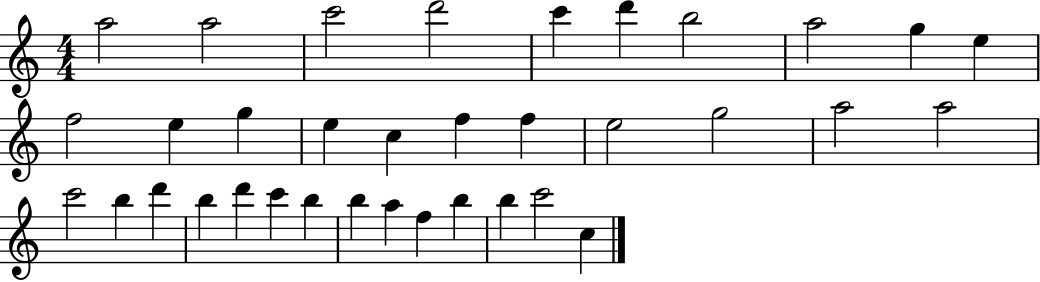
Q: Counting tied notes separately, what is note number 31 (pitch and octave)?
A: F5